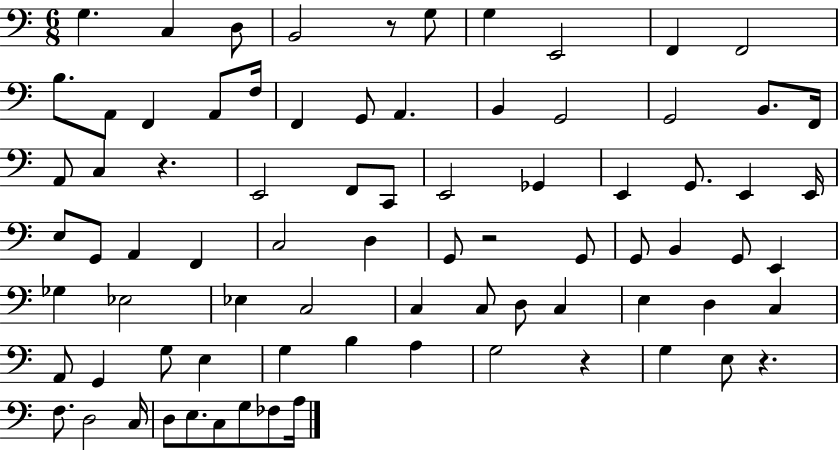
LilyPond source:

{
  \clef bass
  \numericTimeSignature
  \time 6/8
  \key c \major
  g4. c4 d8 | b,2 r8 g8 | g4 e,2 | f,4 f,2 | \break b8. a,8 f,4 a,8 f16 | f,4 g,8 a,4. | b,4 g,2 | g,2 b,8. f,16 | \break a,8 c4 r4. | e,2 f,8 c,8 | e,2 ges,4 | e,4 g,8. e,4 e,16 | \break e8 g,8 a,4 f,4 | c2 d4 | g,8 r2 g,8 | g,8 b,4 g,8 e,4 | \break ges4 ees2 | ees4 c2 | c4 c8 d8 c4 | e4 d4 c4 | \break a,8 g,4 g8 e4 | g4 b4 a4 | g2 r4 | g4 e8 r4. | \break f8. d2 c16 | d8 e8. c8 g8 fes8 a16 | \bar "|."
}